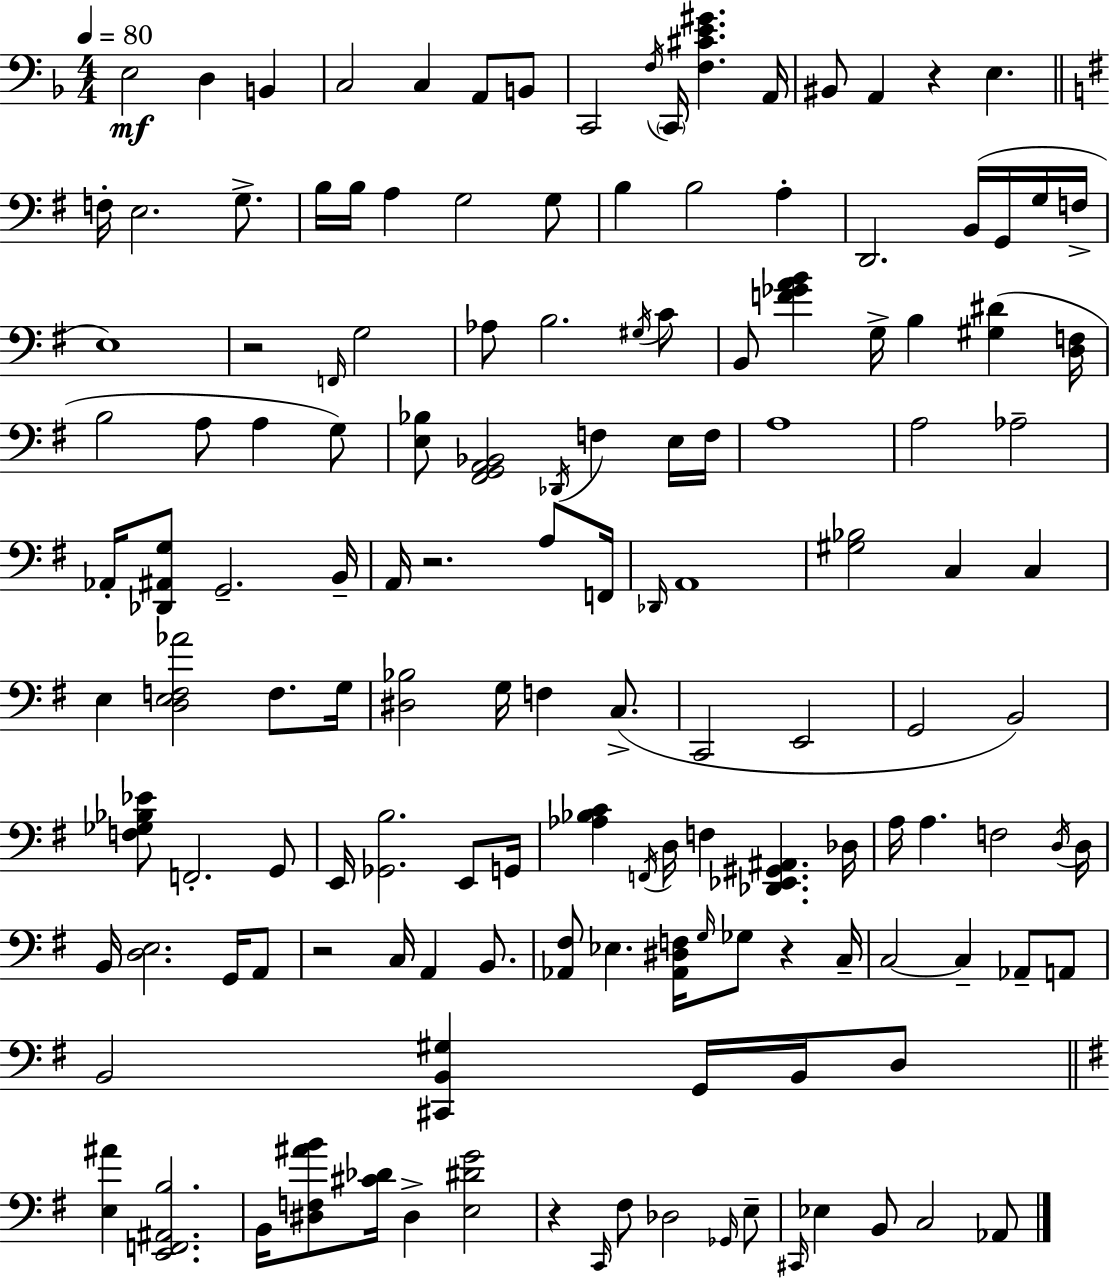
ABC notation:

X:1
T:
M:4/4
L:1/8
Q:1/4=80
K:Dm clef=bass
!mf!E,4 D,2 =B,,2 | C,4 C,2 A,, =B,, | C,,4 {/F,/2} C,,/2 [F,^CE^G]3 A,,/2 | ^B,, A,,2 z2 E,3 ||
K:Em clef=bass
.=F,/2 E,6 !accent!G,3/2 | B,/2 B,/2 A,2 G,4 G, | B,2 B,4 .A,2 | D,,6 (B,,/2 G,,/2 G,/2 !accent!=F,/2 |
E,8) | z4 {=F,,/2} G,4 | _A, B,6 {/^G,/2} C | B,, [=F_GAB]2 !accent!=G,/2 B,2 ([^G,^D]2 [=D,=F,]/2 |
B,4 A, A,2 G,) | [E,_B,] [F,,G,,A,,_B,,]4 {/_D,,/2} =F,2 E,/2 =F,/2 | A,8 | A,4 !tenuto!_A,4 |
._A,,/2 [_D,,^A,,G,] !tenuto!G,,6 !tenuto!B,,/2 | A,,/2 z6 A, =F,,/2 | {_D,,/2} A,,8 | [^G,_B,]4 C,2 C,2 |
E,2 [D,E,=F,_A]4 =F,3/2 G,/2 | [^D,_B,]4 G,/2 =F,2 (!accent!C,3/2 | C,,4 E,,4 | G,,4 B,,4) |
[=F,_G,_B,_E] .=F,,6 =G,, | E,,/2 [_G,,B,]6 E,, =G,,/2 | [_A,_B,C]2 {/=F,,/2} D,/2 =F,2 [_D,,_E,,^G,,^A,,]3 _D,/2 | A,/2 A,3 =F,4 {/D,/2} D,/2 |
B,,/2 [D,E,]6 G,,/2 A,, | z4 C,/2 A,,2 B,,3/2 | [_A,,F,] _E,3 [_A,,^D,=F,]/2 {G,/2} _G, z2 !tenuto!C,/2 | C,4- !tenuto!C,2 !tenuto!_A,, =A,, |
B,,4 [^C,,B,,^G,]2 =G,,/2 B,,/2 D, ||
K:Em clef=bass
[E,^A]2 [E,,=F,,^A,,B,]6 | B,,/2 [^D,=F,^AB] [^C_D]/2 !accent!^D,2 [E,^DG]4 | z2 {C,,/2} F, _D,4 {_G,,/2} !tenuto!E, | {^C,,/2} _E,2 B,, =C,4 _A,, |]